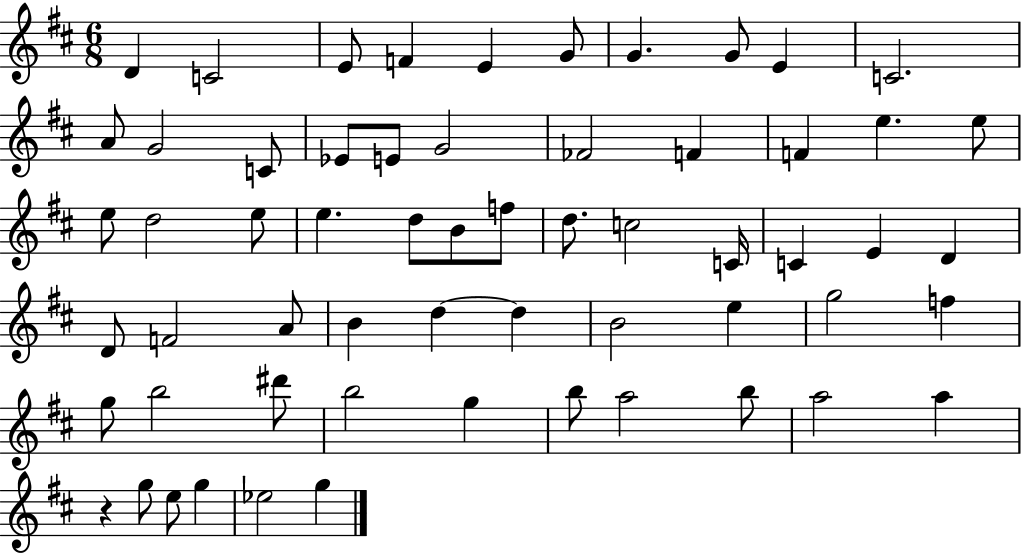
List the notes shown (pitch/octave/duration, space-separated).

D4/q C4/h E4/e F4/q E4/q G4/e G4/q. G4/e E4/q C4/h. A4/e G4/h C4/e Eb4/e E4/e G4/h Fb4/h F4/q F4/q E5/q. E5/e E5/e D5/h E5/e E5/q. D5/e B4/e F5/e D5/e. C5/h C4/s C4/q E4/q D4/q D4/e F4/h A4/e B4/q D5/q D5/q B4/h E5/q G5/h F5/q G5/e B5/h D#6/e B5/h G5/q B5/e A5/h B5/e A5/h A5/q R/q G5/e E5/e G5/q Eb5/h G5/q